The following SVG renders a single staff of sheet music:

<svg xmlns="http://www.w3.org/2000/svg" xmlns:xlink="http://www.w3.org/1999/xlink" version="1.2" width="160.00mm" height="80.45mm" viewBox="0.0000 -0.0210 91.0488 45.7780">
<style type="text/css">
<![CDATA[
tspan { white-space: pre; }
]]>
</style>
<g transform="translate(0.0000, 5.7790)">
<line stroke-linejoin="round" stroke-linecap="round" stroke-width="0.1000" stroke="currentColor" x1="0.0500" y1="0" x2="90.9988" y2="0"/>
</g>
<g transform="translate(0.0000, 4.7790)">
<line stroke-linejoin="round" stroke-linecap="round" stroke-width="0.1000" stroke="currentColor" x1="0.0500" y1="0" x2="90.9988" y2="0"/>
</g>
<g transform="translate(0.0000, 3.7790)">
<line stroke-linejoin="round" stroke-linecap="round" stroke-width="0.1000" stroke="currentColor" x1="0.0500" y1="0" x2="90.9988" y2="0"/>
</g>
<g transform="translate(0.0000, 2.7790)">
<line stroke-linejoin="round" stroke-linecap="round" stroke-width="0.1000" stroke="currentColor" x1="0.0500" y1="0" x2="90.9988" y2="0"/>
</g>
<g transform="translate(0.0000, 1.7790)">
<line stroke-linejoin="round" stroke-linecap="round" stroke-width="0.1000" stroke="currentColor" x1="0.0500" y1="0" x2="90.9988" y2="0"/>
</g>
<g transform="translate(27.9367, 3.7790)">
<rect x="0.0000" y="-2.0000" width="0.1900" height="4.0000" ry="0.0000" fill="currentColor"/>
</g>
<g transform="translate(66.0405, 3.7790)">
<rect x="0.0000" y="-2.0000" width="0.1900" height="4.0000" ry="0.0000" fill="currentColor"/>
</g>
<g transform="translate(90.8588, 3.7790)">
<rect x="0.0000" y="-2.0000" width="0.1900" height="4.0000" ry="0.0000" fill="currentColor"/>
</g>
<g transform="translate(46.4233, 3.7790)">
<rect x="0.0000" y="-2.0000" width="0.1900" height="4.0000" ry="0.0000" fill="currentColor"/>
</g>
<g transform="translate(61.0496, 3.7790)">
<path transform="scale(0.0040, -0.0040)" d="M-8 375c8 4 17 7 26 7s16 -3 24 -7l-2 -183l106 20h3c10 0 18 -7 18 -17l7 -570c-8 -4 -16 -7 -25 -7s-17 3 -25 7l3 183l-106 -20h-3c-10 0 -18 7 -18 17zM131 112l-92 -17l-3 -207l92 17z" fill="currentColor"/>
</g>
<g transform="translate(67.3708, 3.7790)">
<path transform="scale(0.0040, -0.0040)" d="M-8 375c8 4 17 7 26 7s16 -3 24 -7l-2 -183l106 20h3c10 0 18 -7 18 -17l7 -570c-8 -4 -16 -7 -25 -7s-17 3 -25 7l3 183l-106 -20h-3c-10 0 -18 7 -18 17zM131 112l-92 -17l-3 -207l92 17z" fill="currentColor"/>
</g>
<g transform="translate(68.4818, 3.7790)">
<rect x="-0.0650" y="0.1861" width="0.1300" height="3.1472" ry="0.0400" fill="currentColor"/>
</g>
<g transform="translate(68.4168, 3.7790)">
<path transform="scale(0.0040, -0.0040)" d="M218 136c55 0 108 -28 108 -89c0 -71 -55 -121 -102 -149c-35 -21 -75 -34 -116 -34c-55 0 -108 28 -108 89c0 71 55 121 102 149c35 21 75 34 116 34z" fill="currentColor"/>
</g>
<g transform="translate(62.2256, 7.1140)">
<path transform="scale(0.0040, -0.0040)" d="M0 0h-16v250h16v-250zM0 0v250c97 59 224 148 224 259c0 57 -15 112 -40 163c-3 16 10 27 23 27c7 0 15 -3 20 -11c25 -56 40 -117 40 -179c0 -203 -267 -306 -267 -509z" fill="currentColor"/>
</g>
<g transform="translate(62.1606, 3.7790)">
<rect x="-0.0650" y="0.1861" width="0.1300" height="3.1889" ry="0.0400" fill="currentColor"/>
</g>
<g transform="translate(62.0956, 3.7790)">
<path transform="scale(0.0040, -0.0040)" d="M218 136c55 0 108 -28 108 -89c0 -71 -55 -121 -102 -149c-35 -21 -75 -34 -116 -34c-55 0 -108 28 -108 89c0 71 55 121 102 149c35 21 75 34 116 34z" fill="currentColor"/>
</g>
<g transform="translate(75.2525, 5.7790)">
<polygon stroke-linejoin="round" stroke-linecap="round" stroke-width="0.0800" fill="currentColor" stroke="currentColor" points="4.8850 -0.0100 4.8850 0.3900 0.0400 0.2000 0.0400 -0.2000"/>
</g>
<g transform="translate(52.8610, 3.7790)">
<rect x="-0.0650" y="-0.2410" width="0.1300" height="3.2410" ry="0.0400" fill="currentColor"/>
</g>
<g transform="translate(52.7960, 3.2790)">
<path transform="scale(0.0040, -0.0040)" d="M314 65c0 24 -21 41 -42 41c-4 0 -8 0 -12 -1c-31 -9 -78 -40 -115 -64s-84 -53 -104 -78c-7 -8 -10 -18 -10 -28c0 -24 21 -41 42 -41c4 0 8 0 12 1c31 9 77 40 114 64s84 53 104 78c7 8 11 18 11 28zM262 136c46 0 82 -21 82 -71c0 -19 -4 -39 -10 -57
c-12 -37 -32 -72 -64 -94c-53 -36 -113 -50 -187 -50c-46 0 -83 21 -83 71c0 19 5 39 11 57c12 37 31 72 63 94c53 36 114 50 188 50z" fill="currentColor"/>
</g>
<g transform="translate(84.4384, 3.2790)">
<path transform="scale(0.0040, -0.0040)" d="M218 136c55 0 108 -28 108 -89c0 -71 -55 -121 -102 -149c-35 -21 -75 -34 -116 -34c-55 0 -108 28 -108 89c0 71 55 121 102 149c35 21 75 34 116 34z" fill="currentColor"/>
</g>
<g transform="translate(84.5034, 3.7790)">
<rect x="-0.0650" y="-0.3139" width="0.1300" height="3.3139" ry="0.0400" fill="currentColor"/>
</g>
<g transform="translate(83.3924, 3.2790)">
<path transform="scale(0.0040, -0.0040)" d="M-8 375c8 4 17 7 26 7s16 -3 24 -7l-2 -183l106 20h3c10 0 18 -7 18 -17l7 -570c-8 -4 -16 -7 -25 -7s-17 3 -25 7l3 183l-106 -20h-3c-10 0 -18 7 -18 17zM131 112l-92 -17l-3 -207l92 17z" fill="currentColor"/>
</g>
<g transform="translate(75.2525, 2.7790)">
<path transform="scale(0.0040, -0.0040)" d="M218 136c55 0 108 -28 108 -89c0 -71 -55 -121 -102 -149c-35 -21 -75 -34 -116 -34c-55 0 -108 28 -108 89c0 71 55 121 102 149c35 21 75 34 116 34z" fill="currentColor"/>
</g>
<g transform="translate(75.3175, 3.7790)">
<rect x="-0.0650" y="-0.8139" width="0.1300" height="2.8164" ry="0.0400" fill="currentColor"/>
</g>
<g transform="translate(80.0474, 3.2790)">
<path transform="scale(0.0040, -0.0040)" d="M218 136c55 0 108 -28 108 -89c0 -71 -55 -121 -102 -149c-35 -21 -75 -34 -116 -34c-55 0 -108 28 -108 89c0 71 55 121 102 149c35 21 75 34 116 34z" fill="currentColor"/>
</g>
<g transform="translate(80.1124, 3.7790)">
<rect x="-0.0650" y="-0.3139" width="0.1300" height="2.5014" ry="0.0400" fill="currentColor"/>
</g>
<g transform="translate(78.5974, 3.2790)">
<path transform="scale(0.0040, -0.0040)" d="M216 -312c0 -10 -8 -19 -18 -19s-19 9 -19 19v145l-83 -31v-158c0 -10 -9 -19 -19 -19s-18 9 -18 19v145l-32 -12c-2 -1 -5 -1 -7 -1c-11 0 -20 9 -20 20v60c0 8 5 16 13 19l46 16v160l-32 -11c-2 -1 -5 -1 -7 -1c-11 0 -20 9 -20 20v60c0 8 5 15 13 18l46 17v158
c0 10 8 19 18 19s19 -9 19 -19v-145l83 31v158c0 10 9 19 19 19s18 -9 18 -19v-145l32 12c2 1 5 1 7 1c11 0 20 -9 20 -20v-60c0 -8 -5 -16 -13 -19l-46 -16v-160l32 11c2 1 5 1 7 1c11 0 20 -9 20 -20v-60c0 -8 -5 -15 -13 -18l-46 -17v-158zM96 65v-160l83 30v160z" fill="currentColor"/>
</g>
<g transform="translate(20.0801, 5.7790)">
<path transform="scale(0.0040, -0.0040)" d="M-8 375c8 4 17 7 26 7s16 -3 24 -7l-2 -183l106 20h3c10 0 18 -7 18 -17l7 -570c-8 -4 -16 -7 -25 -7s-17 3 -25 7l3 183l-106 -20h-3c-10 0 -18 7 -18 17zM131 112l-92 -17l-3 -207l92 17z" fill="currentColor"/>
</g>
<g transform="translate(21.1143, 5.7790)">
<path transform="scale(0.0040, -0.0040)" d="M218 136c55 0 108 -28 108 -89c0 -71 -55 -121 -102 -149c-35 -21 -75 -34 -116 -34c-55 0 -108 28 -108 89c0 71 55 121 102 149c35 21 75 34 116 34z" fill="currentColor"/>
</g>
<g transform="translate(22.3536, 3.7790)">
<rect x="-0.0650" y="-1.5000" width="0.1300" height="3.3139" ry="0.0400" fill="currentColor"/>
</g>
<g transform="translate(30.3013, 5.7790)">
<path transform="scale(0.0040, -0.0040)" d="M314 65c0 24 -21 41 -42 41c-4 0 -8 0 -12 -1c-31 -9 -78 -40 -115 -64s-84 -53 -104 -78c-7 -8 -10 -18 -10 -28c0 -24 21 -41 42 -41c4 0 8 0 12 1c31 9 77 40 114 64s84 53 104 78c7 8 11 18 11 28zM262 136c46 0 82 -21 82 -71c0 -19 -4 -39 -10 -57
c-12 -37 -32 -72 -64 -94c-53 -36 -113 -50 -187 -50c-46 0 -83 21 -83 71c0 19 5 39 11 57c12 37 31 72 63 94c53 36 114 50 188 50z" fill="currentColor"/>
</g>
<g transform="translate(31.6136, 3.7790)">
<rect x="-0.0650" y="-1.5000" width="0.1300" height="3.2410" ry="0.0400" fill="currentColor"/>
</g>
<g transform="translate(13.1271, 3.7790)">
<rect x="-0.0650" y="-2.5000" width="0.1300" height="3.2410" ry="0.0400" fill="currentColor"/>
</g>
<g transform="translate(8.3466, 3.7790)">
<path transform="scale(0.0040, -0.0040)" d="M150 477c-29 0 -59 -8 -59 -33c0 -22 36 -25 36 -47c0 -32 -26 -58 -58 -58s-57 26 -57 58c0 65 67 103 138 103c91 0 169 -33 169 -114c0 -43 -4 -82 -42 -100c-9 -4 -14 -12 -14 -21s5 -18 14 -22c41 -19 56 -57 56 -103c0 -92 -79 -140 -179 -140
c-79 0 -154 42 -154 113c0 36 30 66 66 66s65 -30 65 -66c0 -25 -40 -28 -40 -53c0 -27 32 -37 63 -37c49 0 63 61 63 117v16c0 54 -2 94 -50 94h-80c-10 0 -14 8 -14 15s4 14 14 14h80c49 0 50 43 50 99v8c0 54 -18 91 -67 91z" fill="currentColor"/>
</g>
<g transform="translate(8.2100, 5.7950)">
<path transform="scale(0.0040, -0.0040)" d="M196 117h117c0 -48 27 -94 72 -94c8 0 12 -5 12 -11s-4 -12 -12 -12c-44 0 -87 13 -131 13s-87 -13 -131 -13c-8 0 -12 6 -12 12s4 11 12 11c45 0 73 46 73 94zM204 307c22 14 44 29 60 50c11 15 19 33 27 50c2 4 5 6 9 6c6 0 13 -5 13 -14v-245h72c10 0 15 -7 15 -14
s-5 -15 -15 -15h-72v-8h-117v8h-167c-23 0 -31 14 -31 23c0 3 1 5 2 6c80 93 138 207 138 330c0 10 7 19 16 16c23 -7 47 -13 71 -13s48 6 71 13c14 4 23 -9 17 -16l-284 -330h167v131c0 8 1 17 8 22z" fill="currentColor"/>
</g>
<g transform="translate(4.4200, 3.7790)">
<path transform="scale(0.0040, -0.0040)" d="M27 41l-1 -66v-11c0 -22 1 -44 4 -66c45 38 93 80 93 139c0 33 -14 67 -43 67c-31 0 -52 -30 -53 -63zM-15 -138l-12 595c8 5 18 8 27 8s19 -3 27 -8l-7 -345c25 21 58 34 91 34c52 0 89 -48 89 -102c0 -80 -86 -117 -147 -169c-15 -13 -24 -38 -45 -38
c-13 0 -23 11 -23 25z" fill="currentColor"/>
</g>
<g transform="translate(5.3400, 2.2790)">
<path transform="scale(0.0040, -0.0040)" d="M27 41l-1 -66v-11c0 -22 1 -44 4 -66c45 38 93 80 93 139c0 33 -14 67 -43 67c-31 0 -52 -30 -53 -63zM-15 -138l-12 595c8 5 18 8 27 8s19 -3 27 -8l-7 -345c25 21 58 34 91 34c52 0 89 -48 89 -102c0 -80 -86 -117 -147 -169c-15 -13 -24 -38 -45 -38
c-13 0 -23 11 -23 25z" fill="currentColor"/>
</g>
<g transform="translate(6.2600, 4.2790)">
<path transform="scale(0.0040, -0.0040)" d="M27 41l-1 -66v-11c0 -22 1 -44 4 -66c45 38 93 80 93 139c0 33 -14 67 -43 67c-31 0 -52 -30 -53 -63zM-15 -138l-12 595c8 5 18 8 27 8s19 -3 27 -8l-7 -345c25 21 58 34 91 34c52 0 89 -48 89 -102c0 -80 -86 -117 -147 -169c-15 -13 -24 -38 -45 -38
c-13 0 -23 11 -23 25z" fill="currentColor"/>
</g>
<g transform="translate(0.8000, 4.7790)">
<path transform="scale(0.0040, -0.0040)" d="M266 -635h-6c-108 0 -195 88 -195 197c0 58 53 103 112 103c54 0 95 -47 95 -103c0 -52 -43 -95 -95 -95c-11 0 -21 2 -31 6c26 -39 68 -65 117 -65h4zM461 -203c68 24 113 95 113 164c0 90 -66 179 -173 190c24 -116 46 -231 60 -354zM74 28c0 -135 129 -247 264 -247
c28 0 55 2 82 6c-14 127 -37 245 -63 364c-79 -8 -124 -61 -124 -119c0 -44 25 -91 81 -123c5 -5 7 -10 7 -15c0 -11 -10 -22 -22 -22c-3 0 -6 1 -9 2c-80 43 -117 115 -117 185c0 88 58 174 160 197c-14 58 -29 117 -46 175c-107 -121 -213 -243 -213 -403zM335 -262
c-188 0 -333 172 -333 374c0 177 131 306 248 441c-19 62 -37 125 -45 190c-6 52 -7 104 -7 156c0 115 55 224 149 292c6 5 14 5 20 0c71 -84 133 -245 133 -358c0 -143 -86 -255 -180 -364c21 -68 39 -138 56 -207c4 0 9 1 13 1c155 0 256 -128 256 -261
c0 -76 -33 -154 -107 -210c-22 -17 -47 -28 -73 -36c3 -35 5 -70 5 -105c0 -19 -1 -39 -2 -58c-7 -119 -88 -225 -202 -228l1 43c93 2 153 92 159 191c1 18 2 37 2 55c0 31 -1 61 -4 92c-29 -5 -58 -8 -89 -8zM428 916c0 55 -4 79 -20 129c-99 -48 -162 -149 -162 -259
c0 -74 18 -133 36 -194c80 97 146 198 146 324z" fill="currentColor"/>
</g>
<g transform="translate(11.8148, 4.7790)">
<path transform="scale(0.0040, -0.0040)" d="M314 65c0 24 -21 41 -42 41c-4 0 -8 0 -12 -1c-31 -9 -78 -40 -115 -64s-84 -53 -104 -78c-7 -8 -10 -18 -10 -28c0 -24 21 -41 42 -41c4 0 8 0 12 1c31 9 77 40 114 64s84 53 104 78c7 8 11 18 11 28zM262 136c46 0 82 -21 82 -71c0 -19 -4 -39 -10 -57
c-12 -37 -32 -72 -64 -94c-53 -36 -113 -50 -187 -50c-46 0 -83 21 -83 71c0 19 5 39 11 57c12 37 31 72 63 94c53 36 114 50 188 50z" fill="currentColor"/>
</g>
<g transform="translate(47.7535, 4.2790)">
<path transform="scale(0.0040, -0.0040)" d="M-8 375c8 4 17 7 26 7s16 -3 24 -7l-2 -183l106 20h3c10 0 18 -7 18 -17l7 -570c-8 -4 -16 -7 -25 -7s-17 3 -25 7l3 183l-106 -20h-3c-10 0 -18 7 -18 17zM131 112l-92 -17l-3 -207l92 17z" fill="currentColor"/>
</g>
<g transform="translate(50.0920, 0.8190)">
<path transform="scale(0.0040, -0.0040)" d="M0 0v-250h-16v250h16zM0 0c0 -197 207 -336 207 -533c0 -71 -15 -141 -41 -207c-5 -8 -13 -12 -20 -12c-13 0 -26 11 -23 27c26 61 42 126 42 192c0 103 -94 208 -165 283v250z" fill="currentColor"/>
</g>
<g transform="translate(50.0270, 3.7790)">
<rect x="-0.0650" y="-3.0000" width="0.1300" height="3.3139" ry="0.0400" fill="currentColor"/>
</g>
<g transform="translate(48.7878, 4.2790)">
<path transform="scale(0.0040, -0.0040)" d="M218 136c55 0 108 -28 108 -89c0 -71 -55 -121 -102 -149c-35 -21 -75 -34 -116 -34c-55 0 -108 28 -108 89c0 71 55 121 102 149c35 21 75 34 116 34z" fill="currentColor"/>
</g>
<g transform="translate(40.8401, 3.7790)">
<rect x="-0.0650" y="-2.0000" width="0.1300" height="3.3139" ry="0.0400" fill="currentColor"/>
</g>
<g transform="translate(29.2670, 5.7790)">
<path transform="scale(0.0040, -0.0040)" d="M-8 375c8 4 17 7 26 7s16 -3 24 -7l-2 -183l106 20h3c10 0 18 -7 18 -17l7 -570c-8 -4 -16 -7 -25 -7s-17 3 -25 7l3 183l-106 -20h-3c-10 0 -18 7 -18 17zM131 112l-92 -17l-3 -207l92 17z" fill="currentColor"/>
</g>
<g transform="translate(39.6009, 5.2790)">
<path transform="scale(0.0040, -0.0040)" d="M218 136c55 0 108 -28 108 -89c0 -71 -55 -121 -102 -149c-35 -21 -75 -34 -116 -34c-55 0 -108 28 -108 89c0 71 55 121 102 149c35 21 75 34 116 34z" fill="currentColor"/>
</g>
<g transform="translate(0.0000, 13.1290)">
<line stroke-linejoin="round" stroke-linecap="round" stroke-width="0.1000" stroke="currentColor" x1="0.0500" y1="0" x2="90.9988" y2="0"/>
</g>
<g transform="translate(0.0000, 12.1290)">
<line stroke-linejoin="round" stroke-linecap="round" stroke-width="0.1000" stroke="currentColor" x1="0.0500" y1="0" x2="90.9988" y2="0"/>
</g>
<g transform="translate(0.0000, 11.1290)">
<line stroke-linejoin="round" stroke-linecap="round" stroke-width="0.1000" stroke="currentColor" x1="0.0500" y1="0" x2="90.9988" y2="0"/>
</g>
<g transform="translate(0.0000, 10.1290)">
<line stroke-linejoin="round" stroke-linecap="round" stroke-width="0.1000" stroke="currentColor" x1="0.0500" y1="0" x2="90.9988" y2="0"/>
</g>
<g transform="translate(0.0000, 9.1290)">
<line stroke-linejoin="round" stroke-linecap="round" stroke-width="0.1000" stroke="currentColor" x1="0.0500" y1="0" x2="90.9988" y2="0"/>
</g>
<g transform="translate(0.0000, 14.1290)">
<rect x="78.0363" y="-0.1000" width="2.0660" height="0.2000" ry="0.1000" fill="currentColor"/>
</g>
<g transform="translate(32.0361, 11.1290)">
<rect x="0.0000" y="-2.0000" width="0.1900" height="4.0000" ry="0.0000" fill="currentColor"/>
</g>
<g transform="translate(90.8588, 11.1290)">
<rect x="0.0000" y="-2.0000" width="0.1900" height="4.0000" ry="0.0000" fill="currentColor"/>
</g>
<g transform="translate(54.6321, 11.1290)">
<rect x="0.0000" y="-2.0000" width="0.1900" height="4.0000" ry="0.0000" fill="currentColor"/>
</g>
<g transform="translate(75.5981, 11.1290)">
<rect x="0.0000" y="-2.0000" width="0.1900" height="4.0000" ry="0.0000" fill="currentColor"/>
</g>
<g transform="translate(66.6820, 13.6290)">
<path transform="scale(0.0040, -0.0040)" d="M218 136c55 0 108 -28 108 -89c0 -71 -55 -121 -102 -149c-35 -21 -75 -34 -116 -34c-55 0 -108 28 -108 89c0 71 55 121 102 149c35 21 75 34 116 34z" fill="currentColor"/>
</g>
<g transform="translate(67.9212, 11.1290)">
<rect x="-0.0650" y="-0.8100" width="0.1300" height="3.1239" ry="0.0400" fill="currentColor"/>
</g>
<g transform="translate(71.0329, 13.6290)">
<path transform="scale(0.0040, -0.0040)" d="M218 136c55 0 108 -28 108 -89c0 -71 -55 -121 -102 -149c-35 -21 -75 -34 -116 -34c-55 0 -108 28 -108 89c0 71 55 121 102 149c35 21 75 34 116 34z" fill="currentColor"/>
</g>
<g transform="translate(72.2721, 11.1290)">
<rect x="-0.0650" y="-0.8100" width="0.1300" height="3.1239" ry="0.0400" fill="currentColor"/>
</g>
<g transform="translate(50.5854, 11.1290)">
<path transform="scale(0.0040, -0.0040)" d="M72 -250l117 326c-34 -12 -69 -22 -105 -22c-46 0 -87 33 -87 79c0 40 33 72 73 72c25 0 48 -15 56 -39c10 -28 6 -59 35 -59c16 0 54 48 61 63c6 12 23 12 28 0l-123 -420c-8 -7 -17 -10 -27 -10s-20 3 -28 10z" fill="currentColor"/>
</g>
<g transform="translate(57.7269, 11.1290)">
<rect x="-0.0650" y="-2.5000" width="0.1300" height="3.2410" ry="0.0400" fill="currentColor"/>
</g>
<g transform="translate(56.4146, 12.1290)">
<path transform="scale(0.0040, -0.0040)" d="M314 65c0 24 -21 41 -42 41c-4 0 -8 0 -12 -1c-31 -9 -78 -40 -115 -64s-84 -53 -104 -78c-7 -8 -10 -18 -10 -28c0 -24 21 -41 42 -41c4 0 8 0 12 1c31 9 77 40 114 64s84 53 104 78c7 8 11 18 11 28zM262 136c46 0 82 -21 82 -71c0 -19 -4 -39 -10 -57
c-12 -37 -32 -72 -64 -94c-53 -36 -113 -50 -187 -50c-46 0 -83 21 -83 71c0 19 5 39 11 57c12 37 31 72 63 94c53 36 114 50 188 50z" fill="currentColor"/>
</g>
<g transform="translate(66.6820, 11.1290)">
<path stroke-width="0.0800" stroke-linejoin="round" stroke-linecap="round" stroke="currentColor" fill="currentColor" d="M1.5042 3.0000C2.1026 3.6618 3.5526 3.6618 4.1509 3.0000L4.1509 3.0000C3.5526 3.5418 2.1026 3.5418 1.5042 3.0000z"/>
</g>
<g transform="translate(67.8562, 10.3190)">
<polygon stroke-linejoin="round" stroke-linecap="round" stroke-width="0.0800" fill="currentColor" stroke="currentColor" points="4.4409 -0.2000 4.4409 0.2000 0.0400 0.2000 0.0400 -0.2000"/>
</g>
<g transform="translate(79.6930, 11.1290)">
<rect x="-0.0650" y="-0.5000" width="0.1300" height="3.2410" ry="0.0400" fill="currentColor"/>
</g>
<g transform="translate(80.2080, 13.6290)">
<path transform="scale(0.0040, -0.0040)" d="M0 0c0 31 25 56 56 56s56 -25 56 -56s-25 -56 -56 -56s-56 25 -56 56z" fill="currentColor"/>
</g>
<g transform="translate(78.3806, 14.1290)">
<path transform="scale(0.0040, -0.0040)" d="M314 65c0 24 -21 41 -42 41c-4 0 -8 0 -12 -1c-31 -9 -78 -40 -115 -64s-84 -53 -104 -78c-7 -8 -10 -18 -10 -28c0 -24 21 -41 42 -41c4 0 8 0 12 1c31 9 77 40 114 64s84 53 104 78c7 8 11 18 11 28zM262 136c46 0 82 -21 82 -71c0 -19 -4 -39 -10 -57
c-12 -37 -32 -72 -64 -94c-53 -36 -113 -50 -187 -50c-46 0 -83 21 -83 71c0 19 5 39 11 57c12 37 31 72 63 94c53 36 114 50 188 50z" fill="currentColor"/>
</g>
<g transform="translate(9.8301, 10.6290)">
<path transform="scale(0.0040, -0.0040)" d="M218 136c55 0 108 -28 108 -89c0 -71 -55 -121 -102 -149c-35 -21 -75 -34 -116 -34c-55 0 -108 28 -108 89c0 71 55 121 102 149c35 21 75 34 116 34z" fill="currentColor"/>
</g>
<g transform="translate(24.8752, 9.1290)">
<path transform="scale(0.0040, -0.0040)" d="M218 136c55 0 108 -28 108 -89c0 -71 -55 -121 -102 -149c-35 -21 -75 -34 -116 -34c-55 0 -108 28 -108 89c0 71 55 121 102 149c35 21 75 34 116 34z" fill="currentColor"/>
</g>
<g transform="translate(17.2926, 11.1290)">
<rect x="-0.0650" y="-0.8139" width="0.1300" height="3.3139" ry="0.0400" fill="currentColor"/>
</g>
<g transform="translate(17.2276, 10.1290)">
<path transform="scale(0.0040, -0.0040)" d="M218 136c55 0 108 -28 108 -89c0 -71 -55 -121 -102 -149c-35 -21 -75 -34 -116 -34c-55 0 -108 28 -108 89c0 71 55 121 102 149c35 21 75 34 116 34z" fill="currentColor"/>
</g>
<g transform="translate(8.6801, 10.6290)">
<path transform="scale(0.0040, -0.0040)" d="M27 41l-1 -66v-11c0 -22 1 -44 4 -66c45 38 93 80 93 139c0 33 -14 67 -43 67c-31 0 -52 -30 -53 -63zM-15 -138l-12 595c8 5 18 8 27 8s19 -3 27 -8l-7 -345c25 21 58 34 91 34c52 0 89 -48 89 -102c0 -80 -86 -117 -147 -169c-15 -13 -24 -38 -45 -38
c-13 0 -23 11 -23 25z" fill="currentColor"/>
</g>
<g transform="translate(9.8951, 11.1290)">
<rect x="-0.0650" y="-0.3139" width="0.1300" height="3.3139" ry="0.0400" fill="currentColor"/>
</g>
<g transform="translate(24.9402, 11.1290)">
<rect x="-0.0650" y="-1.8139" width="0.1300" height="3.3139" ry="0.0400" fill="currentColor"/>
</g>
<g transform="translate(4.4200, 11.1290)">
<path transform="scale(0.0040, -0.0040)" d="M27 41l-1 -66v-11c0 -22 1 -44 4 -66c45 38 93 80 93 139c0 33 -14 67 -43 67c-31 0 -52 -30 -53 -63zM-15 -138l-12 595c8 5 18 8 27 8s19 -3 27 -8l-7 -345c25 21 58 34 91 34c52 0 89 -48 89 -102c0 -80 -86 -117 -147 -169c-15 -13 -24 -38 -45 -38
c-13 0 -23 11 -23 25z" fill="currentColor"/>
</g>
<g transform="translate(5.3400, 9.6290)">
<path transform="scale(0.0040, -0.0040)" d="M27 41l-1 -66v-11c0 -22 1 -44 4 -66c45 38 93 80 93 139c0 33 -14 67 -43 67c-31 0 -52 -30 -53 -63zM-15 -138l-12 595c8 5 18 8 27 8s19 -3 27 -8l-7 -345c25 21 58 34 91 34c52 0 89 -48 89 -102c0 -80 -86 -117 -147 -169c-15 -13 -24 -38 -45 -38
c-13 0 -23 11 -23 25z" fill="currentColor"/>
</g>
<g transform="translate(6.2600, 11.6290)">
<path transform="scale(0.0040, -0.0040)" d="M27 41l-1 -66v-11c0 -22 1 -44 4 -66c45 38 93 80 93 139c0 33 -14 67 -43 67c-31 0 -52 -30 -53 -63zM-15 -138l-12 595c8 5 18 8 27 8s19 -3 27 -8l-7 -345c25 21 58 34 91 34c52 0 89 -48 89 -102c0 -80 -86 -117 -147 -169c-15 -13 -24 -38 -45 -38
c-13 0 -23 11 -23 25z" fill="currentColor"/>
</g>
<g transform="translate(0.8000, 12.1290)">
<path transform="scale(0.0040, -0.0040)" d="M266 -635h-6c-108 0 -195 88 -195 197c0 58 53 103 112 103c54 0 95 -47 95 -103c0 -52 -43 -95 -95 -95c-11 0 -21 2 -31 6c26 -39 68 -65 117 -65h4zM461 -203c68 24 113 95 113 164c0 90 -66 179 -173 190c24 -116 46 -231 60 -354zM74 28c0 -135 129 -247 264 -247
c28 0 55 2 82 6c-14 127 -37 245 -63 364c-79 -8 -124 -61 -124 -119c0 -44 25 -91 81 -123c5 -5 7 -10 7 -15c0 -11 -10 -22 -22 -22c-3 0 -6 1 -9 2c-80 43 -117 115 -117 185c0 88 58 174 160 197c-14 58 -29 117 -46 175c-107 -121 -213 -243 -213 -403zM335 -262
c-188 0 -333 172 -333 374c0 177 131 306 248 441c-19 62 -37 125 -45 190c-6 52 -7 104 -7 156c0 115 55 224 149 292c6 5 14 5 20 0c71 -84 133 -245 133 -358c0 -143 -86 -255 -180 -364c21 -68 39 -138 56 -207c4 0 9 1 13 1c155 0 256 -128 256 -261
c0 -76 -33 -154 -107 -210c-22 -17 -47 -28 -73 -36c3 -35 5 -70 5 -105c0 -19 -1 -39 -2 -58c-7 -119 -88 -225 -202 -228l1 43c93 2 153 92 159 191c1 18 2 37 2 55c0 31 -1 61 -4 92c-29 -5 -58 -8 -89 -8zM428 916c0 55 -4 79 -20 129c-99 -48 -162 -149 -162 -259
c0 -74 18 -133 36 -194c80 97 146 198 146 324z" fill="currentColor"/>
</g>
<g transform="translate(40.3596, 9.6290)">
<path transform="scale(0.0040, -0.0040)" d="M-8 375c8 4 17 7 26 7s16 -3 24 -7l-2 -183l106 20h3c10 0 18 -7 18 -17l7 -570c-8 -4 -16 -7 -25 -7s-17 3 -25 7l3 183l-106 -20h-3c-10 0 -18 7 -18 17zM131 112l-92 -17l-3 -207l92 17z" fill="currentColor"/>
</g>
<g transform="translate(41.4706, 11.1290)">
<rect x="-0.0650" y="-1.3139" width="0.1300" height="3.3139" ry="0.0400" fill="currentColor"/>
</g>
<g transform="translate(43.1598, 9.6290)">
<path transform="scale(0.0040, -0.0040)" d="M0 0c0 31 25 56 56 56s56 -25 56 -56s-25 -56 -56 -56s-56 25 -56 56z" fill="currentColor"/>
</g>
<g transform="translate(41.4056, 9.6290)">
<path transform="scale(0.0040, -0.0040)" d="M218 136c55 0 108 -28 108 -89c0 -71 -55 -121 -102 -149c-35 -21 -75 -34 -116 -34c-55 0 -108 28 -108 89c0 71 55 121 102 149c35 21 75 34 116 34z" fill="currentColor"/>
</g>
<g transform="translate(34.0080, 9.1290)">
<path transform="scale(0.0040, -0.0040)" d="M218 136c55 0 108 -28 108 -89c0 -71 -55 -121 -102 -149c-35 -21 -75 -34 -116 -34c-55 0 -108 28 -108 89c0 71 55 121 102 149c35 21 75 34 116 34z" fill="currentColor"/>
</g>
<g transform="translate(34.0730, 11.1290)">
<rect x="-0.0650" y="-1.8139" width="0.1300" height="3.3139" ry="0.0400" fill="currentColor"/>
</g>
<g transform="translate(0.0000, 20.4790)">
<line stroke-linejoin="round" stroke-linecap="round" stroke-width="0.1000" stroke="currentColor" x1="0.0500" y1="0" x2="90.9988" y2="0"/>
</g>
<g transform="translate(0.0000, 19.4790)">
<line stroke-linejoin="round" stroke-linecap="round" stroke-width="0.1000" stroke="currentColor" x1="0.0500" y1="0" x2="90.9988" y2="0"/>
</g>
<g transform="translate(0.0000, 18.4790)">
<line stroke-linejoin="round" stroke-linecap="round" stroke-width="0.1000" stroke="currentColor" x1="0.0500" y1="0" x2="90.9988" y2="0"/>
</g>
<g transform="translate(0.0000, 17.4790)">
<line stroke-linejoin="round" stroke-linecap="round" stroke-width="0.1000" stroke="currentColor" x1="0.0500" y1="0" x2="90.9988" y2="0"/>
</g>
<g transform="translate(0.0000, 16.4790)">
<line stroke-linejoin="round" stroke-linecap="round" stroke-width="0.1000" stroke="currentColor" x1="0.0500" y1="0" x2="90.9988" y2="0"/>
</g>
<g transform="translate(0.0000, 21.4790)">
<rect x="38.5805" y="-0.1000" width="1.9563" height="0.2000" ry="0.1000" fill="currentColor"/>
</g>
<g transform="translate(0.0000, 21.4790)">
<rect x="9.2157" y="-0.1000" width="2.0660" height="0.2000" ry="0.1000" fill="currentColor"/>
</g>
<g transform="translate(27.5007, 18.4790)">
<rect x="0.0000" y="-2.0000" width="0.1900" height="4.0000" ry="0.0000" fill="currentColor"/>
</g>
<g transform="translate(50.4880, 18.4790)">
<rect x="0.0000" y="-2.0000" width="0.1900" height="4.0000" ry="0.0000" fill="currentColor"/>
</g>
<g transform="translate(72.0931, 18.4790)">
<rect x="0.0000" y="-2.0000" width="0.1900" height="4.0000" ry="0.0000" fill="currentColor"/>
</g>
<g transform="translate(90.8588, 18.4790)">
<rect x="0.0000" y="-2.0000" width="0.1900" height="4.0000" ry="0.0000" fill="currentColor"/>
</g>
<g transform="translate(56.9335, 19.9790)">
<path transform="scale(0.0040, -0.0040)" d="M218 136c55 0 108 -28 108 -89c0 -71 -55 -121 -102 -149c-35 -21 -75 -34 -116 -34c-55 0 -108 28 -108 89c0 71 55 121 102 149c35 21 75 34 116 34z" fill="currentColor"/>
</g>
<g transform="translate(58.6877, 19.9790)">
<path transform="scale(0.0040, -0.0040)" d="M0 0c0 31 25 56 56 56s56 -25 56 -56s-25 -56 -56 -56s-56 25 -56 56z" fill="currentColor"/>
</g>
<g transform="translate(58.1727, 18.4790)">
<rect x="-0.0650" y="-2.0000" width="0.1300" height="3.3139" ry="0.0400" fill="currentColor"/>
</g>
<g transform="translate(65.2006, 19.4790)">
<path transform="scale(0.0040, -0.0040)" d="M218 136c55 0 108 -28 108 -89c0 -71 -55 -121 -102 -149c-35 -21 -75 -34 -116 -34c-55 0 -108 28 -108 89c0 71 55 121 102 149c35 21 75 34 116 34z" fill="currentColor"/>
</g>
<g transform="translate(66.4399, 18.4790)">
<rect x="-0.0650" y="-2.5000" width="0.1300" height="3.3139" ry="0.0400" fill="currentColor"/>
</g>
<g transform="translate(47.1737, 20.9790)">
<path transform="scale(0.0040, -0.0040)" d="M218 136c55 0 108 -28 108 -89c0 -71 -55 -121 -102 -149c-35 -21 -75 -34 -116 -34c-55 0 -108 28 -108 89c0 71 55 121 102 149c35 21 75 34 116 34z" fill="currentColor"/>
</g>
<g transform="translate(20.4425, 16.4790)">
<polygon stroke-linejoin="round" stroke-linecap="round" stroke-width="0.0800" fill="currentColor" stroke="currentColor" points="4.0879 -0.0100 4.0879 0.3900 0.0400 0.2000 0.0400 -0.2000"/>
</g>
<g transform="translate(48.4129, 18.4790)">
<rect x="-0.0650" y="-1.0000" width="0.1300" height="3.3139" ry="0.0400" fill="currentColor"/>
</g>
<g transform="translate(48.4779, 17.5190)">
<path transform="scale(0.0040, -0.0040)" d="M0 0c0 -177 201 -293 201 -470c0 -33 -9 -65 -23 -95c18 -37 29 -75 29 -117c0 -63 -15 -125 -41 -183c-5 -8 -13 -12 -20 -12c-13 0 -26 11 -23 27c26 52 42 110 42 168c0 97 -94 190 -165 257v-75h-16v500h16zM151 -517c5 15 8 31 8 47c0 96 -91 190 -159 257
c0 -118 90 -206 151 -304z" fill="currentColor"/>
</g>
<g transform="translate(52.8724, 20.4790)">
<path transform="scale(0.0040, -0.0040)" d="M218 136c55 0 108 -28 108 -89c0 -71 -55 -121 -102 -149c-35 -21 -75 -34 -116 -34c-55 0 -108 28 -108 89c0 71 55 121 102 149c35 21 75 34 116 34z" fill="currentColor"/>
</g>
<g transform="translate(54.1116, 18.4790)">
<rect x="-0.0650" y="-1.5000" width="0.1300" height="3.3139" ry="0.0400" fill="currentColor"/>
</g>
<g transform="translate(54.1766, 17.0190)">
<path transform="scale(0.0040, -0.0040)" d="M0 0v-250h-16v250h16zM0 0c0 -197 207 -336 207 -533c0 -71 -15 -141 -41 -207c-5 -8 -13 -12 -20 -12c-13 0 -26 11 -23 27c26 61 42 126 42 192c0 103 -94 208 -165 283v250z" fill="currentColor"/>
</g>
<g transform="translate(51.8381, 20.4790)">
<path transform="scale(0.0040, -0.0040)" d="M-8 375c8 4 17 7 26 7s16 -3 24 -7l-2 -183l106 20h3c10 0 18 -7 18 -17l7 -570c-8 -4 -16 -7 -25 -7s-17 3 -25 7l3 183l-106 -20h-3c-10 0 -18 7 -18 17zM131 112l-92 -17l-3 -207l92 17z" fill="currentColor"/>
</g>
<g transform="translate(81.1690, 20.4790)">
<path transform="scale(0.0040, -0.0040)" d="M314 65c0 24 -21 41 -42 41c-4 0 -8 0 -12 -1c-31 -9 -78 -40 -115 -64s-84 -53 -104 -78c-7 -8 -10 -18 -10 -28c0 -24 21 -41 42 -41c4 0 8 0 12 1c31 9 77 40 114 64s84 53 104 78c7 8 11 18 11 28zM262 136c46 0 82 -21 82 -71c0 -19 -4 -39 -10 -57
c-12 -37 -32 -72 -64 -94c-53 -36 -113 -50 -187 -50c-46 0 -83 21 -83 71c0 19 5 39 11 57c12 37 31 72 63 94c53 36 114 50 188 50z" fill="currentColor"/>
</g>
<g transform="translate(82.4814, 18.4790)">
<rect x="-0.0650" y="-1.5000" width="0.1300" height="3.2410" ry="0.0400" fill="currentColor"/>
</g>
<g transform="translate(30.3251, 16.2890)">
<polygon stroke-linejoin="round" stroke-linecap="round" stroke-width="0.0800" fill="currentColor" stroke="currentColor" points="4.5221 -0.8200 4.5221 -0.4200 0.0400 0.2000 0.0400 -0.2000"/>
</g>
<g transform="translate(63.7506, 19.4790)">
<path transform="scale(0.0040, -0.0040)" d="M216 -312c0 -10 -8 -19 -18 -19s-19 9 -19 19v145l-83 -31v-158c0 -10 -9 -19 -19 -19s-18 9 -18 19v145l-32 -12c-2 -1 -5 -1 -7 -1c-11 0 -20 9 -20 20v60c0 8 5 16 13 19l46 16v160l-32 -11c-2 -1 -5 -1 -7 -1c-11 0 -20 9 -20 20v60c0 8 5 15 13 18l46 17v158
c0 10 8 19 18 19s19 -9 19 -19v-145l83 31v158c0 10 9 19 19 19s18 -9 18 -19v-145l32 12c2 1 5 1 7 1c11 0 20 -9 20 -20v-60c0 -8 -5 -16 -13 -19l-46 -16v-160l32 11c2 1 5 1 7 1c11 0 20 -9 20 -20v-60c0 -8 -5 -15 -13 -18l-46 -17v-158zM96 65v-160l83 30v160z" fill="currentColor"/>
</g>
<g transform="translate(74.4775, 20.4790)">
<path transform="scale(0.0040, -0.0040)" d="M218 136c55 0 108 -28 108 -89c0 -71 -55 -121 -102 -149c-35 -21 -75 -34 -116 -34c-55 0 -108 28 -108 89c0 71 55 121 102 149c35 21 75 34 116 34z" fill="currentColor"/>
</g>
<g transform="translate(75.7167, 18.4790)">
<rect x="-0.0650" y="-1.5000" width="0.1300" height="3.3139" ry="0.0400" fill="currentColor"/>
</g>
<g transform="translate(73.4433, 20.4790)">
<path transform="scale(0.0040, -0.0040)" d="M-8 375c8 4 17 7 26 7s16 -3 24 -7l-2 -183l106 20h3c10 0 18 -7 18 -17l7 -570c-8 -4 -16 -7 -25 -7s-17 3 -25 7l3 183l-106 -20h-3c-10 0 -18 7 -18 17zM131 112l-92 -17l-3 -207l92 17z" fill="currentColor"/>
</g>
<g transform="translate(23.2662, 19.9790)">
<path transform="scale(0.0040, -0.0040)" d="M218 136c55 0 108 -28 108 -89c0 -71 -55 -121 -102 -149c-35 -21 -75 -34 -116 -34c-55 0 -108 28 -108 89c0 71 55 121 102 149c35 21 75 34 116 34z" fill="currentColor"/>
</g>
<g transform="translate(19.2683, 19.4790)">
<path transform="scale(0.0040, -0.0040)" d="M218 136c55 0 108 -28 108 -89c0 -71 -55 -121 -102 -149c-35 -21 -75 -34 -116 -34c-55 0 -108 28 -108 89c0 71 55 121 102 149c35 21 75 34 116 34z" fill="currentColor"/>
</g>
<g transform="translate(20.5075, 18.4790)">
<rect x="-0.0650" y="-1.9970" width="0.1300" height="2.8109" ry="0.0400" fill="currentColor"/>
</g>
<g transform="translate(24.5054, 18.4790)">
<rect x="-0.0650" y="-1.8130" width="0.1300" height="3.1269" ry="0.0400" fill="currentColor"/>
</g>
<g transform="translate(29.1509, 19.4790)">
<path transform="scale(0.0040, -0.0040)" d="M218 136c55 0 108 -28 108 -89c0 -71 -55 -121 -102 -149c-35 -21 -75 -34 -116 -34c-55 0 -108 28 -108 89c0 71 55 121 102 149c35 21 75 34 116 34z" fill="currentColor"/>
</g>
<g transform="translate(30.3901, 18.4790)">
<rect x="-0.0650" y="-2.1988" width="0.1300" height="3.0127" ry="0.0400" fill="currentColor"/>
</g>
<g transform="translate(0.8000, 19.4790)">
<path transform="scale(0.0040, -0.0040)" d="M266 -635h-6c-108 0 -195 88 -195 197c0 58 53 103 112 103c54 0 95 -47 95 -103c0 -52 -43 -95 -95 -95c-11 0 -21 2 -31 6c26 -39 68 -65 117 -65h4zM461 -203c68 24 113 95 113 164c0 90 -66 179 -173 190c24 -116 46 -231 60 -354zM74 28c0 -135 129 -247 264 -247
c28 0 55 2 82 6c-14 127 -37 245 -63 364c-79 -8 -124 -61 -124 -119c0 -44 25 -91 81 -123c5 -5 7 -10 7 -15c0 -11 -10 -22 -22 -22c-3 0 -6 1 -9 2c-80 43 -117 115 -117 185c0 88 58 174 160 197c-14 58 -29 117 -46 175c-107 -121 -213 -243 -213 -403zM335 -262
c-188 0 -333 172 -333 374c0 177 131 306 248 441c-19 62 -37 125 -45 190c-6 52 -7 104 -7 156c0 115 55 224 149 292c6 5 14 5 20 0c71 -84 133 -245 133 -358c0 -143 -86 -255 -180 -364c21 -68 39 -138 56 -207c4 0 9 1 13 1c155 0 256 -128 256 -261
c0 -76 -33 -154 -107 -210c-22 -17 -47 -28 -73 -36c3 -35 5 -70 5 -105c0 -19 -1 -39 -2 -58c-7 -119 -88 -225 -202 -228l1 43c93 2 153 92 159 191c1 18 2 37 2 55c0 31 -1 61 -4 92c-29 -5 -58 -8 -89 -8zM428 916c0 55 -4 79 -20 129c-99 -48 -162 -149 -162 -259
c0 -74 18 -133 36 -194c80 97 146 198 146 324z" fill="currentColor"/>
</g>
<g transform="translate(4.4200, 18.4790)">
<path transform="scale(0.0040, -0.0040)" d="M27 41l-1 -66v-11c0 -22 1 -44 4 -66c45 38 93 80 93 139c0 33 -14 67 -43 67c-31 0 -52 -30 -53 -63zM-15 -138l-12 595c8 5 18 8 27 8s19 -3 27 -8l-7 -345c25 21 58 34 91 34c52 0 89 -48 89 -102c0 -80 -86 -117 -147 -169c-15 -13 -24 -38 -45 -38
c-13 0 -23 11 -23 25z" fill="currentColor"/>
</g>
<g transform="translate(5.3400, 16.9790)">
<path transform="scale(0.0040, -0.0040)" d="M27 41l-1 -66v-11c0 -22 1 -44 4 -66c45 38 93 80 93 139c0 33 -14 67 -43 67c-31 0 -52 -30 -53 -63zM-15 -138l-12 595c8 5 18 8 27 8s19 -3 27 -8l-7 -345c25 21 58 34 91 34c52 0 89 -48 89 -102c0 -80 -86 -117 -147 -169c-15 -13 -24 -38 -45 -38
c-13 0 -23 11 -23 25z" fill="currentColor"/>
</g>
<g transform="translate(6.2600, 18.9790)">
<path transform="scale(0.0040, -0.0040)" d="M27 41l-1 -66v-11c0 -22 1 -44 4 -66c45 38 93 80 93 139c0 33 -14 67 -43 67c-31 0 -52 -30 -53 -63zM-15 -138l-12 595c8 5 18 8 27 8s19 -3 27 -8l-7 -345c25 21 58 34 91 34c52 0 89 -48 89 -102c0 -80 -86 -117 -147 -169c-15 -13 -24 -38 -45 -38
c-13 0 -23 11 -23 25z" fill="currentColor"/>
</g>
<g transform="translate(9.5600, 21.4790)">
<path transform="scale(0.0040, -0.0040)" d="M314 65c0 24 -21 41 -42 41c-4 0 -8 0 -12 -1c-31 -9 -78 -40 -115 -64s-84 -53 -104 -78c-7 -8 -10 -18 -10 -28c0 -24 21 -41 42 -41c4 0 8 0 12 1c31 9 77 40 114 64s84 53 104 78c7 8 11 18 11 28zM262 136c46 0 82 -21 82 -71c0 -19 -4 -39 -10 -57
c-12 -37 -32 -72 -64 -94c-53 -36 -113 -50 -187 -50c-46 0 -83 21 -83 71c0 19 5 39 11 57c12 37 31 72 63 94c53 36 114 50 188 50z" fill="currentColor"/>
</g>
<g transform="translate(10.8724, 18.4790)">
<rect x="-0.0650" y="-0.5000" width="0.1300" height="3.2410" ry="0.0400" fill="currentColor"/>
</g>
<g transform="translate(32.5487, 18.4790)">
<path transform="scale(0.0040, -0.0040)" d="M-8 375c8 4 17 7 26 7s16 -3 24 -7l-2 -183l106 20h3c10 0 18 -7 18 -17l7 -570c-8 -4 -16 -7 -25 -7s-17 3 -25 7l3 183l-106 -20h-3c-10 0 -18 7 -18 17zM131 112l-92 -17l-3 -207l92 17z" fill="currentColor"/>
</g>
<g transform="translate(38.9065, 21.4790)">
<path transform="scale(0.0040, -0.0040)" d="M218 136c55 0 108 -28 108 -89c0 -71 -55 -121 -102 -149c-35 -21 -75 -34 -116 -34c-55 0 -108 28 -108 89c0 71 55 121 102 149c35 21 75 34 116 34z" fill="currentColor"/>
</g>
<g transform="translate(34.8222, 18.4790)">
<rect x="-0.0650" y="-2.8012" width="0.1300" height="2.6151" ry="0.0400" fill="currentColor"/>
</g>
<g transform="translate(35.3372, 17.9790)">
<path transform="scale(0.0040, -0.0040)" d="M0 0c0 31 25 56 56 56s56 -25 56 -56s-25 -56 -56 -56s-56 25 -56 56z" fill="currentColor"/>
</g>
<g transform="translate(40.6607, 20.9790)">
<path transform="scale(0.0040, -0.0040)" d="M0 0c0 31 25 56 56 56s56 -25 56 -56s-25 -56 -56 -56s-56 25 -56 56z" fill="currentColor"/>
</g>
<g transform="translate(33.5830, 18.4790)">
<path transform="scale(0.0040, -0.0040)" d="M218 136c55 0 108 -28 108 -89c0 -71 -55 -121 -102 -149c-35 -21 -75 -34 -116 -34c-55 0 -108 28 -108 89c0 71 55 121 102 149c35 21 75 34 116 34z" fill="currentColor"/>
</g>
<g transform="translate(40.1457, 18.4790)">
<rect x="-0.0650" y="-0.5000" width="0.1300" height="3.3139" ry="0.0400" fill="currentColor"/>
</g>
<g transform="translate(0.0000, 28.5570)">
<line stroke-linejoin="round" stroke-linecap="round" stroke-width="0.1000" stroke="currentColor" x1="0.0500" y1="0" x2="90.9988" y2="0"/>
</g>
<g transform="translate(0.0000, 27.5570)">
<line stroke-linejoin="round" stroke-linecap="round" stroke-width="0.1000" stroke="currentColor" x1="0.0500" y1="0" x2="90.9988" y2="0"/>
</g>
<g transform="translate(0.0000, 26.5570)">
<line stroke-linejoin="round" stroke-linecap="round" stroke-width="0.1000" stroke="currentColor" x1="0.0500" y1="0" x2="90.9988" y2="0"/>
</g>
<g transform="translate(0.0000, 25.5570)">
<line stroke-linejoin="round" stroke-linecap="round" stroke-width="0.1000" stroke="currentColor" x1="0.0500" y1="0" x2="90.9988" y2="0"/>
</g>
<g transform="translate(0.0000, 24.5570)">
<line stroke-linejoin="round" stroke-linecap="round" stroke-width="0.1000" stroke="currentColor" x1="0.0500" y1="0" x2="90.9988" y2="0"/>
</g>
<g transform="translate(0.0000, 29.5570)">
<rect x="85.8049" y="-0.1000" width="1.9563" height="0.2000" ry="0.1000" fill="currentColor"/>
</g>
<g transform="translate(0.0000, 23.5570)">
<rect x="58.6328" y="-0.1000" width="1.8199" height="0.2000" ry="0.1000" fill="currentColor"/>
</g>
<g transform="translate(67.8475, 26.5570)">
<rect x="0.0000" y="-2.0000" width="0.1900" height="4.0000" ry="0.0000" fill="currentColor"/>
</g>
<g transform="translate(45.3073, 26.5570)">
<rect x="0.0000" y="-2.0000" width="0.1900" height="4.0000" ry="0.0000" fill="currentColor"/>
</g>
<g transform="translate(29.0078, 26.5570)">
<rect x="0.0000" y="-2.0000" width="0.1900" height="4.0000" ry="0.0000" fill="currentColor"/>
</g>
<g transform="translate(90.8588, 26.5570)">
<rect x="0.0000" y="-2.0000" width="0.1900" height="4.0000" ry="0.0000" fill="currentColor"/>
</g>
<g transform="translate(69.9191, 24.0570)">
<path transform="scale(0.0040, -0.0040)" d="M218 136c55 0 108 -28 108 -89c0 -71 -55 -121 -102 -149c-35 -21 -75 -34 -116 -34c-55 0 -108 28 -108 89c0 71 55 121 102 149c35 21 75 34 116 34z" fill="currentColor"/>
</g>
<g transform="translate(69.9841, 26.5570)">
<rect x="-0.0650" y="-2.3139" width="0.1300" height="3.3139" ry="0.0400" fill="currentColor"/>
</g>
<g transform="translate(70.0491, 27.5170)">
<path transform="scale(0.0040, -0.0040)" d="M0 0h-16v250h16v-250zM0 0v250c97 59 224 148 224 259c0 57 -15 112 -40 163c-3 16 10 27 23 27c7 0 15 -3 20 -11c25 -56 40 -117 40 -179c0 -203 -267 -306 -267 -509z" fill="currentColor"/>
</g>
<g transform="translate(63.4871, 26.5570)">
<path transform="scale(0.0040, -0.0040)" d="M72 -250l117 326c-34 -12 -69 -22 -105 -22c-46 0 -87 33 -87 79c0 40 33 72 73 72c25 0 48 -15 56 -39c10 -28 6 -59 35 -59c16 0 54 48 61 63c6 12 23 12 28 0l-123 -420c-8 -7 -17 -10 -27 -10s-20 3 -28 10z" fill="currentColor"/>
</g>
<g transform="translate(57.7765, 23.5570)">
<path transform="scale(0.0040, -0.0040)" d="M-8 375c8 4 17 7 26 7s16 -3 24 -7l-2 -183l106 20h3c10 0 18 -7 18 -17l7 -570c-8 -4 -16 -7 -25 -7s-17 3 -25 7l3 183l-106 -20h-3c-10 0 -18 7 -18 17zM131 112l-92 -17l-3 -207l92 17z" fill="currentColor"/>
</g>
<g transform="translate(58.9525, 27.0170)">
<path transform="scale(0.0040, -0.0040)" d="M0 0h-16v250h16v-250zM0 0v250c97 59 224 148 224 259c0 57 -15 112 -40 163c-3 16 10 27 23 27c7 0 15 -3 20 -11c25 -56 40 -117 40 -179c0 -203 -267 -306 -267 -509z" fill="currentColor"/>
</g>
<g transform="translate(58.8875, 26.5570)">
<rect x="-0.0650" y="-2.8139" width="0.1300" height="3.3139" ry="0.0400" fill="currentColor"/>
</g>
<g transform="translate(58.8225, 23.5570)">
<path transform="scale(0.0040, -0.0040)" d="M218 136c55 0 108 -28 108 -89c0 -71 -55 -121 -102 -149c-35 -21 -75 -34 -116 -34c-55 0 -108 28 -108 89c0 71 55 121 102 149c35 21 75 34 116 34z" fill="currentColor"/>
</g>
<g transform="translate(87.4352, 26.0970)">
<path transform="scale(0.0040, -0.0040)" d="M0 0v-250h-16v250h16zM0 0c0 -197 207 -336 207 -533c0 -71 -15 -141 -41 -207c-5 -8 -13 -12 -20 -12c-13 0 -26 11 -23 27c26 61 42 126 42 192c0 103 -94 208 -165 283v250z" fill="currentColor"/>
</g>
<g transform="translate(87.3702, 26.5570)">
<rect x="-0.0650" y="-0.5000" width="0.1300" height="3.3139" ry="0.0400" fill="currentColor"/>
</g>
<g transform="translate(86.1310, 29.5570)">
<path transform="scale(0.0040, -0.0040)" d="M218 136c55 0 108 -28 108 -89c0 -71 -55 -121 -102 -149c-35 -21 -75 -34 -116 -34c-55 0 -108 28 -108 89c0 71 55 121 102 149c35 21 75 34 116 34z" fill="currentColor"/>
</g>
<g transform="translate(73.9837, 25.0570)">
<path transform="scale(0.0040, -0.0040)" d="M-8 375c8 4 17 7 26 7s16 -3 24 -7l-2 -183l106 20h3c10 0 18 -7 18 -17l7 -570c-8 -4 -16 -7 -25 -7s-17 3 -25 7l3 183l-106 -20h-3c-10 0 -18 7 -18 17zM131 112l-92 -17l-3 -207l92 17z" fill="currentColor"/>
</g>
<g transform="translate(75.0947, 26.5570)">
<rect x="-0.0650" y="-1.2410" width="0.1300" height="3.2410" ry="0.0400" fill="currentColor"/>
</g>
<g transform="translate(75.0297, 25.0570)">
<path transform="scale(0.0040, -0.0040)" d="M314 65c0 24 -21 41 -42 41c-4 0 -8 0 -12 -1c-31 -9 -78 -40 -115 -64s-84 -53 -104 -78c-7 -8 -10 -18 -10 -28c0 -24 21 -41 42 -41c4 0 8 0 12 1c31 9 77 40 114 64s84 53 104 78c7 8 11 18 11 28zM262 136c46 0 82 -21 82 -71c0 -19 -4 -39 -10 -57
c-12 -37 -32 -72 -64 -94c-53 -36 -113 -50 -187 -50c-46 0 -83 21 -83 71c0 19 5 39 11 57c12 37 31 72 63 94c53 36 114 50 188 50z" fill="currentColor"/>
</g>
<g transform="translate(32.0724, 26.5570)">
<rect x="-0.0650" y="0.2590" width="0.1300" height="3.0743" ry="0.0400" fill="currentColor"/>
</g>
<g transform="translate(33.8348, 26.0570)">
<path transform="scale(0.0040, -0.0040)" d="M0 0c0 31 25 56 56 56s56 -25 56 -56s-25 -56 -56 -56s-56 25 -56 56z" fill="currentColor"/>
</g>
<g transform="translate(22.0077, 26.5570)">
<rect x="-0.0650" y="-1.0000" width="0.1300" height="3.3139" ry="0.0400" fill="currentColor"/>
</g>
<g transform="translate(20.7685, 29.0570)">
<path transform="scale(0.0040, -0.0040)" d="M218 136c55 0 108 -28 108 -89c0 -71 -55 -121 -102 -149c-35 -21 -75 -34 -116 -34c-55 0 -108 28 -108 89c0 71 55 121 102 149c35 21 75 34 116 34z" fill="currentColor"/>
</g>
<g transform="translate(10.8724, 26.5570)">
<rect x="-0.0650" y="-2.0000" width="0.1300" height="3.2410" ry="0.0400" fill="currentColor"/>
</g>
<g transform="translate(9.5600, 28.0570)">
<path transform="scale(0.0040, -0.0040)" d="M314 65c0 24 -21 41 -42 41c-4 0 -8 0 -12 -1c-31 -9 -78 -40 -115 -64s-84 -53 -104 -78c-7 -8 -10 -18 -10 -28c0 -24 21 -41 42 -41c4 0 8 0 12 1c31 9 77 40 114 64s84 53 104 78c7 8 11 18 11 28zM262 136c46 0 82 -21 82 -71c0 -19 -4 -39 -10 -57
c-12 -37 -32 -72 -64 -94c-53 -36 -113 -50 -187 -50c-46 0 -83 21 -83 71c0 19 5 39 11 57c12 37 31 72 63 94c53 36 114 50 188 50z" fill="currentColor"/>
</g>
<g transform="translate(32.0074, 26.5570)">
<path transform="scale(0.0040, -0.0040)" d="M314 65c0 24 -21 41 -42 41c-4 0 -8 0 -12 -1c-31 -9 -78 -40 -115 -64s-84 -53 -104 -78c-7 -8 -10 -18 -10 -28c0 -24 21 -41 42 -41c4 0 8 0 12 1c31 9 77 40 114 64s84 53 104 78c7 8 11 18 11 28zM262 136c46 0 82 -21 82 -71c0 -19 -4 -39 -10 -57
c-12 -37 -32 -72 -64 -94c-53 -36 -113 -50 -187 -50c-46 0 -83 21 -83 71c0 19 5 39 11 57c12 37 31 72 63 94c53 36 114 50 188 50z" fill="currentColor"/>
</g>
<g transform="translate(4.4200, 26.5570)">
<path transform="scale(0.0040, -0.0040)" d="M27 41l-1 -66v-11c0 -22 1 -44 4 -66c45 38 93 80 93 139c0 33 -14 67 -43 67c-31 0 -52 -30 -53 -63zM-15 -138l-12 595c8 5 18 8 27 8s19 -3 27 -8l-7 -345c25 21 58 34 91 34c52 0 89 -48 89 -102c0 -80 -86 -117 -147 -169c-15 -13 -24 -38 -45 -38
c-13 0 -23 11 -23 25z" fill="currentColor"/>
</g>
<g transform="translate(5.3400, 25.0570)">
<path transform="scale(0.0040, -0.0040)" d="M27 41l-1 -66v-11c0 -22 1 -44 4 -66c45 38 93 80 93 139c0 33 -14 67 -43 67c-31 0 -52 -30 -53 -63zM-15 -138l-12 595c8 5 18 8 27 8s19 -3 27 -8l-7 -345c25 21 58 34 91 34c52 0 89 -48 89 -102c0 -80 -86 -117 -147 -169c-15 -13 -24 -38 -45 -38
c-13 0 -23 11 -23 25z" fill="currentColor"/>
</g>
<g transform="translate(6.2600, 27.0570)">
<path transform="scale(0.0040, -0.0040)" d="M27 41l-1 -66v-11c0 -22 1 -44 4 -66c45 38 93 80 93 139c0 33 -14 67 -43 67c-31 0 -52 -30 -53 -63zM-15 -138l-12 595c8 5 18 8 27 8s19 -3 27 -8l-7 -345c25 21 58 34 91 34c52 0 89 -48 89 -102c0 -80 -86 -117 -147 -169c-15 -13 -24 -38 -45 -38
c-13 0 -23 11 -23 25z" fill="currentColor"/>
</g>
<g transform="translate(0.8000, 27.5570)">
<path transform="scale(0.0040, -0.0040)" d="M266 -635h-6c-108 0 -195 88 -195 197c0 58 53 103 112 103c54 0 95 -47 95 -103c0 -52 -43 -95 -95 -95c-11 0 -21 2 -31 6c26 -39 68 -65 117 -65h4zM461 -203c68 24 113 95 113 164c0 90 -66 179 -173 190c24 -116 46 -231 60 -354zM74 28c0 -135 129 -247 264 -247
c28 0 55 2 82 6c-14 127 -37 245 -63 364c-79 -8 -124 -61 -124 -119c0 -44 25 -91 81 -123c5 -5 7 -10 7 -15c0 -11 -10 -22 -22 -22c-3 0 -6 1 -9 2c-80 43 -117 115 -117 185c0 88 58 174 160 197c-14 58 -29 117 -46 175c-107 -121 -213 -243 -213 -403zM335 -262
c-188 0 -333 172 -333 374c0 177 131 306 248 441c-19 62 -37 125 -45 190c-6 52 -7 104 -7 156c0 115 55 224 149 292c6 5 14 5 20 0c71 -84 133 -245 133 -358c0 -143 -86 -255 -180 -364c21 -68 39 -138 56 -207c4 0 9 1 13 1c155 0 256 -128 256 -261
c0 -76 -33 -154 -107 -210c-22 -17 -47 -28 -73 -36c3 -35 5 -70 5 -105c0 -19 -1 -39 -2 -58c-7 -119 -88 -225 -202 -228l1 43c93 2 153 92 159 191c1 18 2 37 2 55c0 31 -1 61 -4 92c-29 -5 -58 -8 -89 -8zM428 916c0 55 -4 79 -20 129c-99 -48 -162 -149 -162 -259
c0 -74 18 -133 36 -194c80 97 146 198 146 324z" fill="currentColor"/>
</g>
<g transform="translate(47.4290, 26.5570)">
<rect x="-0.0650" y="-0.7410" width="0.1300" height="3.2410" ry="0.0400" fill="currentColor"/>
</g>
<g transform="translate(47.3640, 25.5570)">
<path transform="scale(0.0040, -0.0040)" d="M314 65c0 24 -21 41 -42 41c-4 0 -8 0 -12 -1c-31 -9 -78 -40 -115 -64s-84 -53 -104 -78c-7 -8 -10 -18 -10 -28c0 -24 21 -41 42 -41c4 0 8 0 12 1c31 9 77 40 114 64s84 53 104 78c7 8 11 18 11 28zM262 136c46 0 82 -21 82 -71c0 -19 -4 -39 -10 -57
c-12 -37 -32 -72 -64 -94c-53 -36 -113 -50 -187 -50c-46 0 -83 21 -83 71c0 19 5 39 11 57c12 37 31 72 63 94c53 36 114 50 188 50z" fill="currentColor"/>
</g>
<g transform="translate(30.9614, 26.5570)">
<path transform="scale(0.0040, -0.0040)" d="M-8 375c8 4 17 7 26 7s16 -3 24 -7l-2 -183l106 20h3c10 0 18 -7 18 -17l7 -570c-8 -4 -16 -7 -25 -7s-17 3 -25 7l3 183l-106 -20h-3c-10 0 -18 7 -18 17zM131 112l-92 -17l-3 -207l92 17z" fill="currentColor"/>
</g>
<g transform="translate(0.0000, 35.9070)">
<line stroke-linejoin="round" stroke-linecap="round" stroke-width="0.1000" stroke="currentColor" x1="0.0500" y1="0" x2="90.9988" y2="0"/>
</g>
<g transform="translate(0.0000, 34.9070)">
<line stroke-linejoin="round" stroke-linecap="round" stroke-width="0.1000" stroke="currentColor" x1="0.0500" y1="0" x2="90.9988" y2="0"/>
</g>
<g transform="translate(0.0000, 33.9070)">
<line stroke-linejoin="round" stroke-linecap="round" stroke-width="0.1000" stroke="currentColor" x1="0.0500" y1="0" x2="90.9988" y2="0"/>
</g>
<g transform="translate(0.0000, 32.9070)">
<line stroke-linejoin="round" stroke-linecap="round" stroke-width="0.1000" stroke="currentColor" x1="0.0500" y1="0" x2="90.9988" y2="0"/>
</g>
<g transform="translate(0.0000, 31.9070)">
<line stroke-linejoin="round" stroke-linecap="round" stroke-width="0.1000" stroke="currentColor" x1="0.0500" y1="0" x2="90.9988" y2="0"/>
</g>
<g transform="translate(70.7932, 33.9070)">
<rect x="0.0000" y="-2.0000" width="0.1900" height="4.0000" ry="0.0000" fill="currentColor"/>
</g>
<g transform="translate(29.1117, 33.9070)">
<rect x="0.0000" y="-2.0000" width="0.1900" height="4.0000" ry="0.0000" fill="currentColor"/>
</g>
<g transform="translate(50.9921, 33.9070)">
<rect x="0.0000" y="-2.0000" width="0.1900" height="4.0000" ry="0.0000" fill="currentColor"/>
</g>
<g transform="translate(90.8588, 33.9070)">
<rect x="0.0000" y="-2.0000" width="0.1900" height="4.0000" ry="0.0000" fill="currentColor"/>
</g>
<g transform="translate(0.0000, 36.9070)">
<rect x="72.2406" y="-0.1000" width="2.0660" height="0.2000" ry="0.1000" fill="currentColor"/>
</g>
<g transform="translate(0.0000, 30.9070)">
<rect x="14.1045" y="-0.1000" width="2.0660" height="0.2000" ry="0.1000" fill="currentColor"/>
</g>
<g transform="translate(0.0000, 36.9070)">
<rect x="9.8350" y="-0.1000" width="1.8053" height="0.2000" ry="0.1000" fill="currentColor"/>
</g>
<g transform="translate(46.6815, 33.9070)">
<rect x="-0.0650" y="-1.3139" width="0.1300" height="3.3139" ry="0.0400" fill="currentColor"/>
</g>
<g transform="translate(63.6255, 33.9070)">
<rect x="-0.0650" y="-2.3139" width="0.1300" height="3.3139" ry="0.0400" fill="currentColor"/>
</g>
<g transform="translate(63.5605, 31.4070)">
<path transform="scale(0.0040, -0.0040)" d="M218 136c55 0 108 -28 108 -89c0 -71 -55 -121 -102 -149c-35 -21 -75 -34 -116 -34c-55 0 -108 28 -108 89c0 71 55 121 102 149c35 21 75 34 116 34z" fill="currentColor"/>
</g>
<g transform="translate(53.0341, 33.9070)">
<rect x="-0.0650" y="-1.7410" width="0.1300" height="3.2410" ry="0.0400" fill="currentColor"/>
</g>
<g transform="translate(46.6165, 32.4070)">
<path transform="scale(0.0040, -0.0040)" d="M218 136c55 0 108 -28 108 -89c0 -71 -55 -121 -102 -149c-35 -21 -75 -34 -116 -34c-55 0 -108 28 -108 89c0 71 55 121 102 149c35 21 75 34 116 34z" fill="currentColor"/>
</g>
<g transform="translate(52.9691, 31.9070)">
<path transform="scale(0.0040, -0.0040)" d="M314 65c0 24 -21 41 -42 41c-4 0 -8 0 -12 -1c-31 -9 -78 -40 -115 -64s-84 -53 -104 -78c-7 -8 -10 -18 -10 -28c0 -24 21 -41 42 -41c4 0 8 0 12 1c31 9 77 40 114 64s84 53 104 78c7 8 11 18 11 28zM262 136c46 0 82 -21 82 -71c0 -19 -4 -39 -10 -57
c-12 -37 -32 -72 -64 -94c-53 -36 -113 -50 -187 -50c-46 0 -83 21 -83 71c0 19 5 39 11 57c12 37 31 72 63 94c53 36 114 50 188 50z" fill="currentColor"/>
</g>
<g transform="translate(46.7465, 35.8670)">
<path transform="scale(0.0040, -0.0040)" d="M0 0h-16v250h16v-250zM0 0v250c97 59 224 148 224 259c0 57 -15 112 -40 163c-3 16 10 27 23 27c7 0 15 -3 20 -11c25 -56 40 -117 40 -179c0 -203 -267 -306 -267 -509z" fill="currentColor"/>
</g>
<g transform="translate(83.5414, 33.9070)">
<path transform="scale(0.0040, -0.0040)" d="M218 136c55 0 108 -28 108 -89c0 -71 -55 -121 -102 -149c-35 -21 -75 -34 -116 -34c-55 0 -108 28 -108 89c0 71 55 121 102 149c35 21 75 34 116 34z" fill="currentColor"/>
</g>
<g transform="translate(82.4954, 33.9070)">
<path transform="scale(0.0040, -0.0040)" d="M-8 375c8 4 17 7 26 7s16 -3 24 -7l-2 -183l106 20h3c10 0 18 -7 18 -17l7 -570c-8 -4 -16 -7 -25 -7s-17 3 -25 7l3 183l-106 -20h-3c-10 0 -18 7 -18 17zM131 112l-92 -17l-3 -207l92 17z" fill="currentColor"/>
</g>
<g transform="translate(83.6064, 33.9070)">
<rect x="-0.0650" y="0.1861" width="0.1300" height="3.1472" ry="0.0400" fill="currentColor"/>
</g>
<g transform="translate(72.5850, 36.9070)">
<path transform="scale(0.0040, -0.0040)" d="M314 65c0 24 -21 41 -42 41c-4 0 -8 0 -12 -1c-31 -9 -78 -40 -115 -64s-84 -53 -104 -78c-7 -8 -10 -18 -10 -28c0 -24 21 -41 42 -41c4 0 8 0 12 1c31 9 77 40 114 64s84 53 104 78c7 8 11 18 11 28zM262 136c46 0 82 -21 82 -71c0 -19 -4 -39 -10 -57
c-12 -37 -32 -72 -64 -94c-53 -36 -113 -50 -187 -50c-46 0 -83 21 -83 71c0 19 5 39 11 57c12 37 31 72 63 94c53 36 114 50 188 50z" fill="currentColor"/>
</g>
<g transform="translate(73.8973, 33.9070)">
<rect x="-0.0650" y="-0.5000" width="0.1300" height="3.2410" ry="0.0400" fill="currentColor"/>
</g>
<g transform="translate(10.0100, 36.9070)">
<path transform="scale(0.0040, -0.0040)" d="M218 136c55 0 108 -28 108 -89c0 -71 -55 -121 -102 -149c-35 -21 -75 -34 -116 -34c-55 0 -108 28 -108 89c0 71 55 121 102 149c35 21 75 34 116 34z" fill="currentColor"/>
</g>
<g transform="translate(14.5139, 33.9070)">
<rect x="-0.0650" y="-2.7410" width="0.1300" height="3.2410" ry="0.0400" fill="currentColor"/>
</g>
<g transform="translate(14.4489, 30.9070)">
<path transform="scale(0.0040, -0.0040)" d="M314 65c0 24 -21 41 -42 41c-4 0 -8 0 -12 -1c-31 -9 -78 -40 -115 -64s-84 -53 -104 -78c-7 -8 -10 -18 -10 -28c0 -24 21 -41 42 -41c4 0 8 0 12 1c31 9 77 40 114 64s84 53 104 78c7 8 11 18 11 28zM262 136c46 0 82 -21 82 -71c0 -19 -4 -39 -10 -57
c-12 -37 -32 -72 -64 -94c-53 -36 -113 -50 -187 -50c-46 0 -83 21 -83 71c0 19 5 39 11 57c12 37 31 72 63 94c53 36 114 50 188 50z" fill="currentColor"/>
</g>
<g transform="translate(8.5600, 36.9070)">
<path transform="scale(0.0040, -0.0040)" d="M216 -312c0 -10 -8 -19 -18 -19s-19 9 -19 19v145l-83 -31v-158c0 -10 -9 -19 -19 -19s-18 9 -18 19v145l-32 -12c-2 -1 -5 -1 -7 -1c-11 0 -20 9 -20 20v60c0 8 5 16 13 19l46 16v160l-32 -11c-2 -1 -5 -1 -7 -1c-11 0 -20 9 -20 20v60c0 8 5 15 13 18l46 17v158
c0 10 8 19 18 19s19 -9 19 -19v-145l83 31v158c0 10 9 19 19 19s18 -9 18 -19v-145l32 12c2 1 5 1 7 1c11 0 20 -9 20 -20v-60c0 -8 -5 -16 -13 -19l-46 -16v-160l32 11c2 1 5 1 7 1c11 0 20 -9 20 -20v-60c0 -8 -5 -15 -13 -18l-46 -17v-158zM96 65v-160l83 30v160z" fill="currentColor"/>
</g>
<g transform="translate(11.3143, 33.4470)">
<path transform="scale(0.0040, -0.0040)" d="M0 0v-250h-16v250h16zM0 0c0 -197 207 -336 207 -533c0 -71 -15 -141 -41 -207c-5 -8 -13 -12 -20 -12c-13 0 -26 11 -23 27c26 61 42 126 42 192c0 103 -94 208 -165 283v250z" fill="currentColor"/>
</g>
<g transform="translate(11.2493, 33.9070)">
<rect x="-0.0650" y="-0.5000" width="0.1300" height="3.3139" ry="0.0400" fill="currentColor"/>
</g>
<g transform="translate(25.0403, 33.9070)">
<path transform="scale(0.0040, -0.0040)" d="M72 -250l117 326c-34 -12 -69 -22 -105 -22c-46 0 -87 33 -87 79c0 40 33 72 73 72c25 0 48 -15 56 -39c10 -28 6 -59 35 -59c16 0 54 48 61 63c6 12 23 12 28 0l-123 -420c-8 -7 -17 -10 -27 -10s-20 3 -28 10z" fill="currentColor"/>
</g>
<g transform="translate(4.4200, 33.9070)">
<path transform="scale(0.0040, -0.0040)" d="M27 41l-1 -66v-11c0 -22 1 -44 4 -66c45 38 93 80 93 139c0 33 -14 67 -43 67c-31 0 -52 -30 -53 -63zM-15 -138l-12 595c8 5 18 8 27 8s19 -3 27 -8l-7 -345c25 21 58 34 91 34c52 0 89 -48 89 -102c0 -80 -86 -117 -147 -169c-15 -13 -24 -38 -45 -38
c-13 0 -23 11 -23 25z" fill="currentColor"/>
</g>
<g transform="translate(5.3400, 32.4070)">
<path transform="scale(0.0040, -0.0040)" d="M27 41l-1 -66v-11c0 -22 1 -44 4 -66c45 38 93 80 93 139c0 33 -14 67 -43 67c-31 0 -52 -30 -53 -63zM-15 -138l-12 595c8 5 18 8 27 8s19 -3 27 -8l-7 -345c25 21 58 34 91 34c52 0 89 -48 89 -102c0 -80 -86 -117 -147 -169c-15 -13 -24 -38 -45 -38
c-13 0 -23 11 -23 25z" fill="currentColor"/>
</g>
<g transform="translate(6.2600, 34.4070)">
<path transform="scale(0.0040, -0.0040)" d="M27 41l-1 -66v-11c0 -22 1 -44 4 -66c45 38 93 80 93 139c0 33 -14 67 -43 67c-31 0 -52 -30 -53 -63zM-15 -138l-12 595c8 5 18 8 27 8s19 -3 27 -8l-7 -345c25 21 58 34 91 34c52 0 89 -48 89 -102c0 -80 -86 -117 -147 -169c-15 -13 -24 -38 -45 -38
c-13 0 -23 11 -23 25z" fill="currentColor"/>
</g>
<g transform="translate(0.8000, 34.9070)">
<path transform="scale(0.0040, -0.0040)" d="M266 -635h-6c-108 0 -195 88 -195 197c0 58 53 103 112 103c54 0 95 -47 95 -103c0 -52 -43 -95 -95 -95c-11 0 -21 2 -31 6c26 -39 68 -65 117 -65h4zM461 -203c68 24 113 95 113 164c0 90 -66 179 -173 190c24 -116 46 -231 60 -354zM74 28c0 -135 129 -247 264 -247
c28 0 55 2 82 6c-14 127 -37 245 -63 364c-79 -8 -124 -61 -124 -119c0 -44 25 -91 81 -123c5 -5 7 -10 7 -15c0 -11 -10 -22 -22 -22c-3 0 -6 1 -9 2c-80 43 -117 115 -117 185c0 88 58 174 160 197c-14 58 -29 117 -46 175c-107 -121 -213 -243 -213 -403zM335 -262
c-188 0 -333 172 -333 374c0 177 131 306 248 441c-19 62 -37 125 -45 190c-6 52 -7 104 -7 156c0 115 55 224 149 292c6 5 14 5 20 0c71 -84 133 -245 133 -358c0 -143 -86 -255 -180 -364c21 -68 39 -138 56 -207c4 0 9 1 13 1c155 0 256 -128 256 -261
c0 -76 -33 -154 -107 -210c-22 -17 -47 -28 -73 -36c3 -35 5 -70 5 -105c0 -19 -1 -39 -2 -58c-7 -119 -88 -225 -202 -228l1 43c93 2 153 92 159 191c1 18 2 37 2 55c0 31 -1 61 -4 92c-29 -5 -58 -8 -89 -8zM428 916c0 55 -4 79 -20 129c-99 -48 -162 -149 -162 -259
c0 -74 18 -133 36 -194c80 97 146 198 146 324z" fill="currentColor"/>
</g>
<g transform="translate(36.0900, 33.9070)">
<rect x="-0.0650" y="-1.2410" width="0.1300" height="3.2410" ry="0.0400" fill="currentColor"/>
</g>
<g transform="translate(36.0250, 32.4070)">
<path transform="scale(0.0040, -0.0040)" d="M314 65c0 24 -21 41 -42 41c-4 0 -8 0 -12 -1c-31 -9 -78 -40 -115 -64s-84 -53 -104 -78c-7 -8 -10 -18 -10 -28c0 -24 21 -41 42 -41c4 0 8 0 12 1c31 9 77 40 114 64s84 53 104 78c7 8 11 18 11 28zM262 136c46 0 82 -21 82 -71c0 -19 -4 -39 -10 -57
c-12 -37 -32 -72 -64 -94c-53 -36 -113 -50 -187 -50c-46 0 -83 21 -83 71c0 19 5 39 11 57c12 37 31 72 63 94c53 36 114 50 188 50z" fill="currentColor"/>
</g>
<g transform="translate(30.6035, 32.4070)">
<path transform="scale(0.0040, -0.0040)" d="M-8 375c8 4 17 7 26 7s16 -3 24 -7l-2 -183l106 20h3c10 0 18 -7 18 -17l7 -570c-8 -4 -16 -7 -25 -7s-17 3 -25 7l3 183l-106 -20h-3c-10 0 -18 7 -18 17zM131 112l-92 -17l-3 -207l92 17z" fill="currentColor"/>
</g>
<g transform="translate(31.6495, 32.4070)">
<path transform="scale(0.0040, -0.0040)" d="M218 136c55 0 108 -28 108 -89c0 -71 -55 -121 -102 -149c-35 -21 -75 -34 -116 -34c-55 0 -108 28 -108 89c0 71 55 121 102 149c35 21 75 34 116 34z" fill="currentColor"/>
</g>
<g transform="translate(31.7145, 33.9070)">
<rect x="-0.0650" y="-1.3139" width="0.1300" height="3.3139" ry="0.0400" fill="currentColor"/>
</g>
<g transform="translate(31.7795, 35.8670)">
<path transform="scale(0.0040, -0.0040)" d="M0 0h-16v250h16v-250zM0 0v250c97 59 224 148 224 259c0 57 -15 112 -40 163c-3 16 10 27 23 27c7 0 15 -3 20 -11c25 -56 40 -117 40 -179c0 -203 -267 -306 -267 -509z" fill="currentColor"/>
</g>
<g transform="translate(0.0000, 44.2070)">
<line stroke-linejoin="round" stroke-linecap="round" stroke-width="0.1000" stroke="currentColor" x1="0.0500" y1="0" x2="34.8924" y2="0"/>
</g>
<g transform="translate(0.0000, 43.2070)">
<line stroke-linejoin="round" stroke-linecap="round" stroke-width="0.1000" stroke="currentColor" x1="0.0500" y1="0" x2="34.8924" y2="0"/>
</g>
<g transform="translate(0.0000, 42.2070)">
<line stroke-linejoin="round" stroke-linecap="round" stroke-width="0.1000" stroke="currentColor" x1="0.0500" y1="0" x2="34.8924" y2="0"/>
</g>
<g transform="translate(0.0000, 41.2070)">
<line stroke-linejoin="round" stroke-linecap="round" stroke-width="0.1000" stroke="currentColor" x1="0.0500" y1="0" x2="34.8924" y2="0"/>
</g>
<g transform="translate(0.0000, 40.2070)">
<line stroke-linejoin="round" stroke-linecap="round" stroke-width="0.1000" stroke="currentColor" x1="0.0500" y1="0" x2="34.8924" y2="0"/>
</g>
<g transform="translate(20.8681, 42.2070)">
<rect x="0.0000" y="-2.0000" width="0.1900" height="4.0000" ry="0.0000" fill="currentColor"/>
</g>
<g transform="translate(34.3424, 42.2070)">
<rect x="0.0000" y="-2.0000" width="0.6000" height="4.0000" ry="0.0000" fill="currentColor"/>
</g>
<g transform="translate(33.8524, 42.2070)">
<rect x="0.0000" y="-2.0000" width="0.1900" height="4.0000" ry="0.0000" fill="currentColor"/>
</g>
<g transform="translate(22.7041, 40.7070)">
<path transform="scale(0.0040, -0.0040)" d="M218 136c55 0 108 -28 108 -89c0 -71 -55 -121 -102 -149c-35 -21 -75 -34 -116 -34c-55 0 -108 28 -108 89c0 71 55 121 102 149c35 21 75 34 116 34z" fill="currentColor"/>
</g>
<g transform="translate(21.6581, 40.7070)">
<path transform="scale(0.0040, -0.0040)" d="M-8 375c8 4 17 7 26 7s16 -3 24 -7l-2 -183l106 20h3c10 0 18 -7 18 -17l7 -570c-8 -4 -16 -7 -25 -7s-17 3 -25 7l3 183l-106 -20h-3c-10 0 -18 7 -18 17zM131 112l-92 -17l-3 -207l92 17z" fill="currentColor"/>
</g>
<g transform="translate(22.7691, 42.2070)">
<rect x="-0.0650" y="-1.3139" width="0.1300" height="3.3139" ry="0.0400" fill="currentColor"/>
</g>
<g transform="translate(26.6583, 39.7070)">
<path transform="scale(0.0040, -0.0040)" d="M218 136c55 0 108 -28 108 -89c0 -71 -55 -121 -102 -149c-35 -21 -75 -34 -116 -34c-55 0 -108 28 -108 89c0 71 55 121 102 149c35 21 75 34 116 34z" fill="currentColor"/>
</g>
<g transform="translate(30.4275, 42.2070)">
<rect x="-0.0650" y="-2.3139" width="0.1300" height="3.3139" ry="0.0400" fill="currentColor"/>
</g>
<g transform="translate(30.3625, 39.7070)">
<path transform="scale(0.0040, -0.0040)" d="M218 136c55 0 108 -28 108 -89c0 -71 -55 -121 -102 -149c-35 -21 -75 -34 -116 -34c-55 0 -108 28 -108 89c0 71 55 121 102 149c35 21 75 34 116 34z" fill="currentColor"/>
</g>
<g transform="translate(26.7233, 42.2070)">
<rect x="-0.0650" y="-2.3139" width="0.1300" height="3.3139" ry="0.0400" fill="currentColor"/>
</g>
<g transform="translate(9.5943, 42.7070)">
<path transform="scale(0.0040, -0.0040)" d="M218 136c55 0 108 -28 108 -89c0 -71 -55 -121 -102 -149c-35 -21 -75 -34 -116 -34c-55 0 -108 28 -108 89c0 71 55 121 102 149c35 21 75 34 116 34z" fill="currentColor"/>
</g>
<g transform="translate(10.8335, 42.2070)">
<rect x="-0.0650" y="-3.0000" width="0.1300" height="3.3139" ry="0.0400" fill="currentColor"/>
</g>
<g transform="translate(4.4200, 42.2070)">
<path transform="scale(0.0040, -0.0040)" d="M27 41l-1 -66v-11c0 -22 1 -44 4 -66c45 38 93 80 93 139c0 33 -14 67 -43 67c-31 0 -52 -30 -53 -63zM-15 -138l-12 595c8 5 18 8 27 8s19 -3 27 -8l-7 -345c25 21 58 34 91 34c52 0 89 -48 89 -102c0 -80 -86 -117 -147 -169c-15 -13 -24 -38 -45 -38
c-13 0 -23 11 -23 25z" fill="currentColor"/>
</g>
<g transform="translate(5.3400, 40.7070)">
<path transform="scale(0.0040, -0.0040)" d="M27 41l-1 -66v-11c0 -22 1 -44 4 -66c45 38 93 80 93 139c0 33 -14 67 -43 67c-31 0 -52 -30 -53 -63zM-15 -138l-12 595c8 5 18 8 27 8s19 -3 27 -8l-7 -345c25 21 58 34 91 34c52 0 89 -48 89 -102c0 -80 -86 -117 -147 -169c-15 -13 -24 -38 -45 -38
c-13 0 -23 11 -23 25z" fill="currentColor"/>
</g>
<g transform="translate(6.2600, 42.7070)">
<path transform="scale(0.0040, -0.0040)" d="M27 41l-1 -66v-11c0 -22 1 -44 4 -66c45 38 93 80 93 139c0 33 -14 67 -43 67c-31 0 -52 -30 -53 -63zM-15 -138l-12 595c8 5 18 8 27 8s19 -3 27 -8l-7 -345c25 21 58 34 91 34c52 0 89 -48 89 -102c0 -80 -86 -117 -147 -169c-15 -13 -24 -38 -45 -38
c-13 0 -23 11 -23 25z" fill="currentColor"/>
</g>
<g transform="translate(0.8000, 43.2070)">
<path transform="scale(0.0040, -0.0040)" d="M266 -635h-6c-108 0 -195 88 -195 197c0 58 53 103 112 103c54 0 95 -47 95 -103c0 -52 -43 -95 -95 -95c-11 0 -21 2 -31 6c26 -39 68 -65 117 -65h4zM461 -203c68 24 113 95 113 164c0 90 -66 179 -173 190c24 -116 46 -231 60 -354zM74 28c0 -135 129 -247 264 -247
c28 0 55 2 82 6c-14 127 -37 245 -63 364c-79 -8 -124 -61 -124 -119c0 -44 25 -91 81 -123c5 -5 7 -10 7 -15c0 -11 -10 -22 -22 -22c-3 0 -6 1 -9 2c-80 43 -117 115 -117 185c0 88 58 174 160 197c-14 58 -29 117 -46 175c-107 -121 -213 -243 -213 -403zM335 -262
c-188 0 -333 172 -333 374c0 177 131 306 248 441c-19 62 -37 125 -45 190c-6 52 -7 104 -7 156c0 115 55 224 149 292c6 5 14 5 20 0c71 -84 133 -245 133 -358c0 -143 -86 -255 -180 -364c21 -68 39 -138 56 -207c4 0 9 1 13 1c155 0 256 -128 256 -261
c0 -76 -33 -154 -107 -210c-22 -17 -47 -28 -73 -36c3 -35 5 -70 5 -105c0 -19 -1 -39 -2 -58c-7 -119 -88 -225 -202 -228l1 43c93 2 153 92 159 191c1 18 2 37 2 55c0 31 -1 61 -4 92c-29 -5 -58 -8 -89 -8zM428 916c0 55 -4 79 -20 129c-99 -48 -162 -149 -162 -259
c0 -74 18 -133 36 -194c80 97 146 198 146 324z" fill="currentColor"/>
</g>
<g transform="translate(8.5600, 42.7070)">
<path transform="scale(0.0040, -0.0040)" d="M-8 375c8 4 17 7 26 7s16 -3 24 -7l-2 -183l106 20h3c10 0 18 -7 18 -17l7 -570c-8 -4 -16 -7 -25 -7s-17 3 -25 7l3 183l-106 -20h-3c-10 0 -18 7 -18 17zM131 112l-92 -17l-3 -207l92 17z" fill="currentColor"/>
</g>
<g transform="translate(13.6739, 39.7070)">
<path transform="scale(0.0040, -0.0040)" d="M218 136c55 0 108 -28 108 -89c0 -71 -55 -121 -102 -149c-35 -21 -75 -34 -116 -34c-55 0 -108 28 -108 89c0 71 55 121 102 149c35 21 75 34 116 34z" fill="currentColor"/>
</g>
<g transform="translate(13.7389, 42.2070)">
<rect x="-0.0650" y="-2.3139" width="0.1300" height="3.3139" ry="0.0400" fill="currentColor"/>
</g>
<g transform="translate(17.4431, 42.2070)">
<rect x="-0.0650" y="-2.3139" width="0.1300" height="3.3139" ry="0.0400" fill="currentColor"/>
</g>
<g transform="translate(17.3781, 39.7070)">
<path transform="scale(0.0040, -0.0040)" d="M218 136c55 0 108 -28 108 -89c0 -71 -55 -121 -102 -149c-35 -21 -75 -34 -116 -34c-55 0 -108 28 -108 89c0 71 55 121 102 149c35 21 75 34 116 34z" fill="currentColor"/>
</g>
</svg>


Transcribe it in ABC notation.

X:1
T:
M:3/4
L:1/8
K:Eb
G4 =E2 | =E4 F2 | =A c4 =B | =B2 d ^c =c2 |
_c2 d2 f2 | f2 =e3 z | G4 D- D | C6 |
C4 G F | G =B3/2 C3 D/2 | =E F3 ^G2 | =E2 =E4 |
F4 D2 | =B6 | d4 =a z | g =e4 C |
^C a4 z | =e =e4 =e | f4 g2 | C4 =B2 |
=A2 g2 g2 | =e2 g2 g2 |]